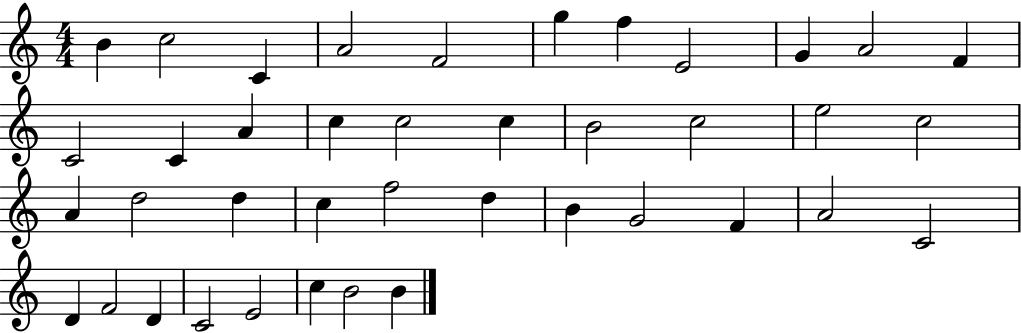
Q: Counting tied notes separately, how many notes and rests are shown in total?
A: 40